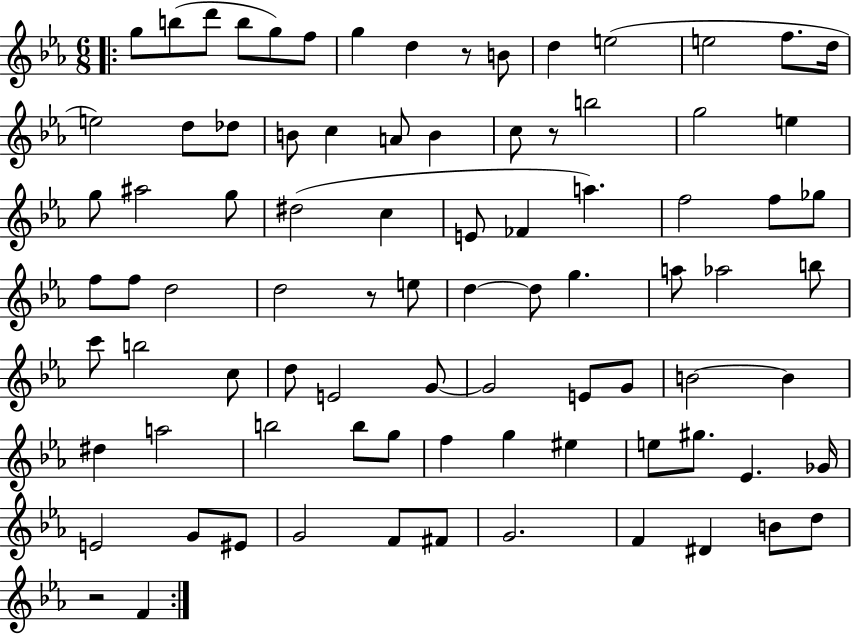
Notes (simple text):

G5/e B5/e D6/e B5/e G5/e F5/e G5/q D5/q R/e B4/e D5/q E5/h E5/h F5/e. D5/s E5/h D5/e Db5/e B4/e C5/q A4/e B4/q C5/e R/e B5/h G5/h E5/q G5/e A#5/h G5/e D#5/h C5/q E4/e Fb4/q A5/q. F5/h F5/e Gb5/e F5/e F5/e D5/h D5/h R/e E5/e D5/q D5/e G5/q. A5/e Ab5/h B5/e C6/e B5/h C5/e D5/e E4/h G4/e G4/h E4/e G4/e B4/h B4/q D#5/q A5/h B5/h B5/e G5/e F5/q G5/q E#5/q E5/e G#5/e. Eb4/q. Gb4/s E4/h G4/e E#4/e G4/h F4/e F#4/e G4/h. F4/q D#4/q B4/e D5/e R/h F4/q